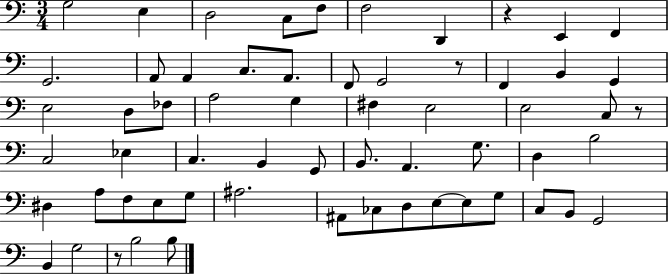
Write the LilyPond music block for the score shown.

{
  \clef bass
  \numericTimeSignature
  \time 3/4
  \key c \major
  g2 e4 | d2 c8 f8 | f2 d,4 | r4 e,4 f,4 | \break g,2. | a,8 a,4 c8. a,8. | f,8 g,2 r8 | f,4 b,4 g,4 | \break e2 d8 fes8 | a2 g4 | fis4 e2 | e2 c8 r8 | \break c2 ees4 | c4. b,4 g,8 | b,8. a,4. g8. | d4 b2 | \break dis4 a8 f8 e8 g8 | ais2. | ais,8 ces8 d8 e8~ e8 g8 | c8 b,8 g,2 | \break b,4 g2 | r8 b2 b8 | \bar "|."
}